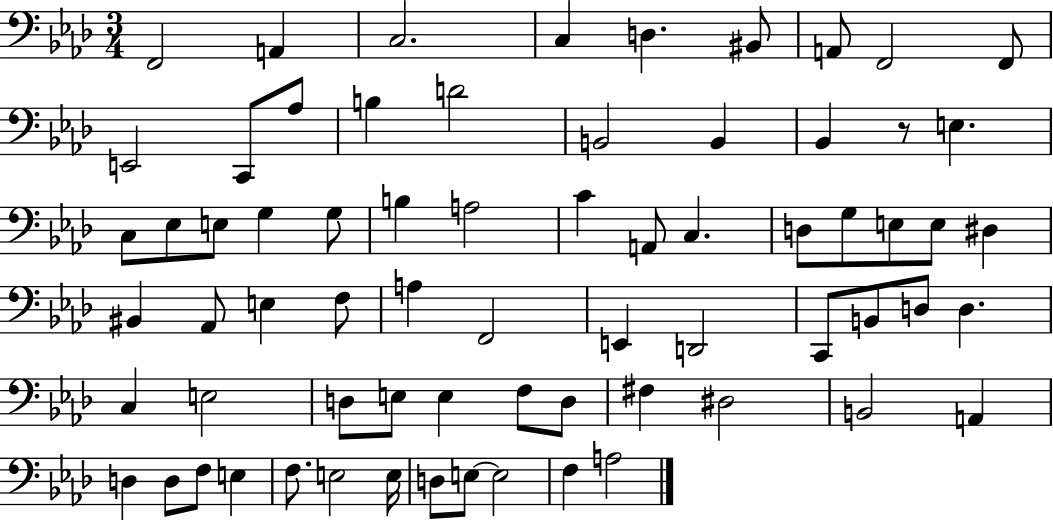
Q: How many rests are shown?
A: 1